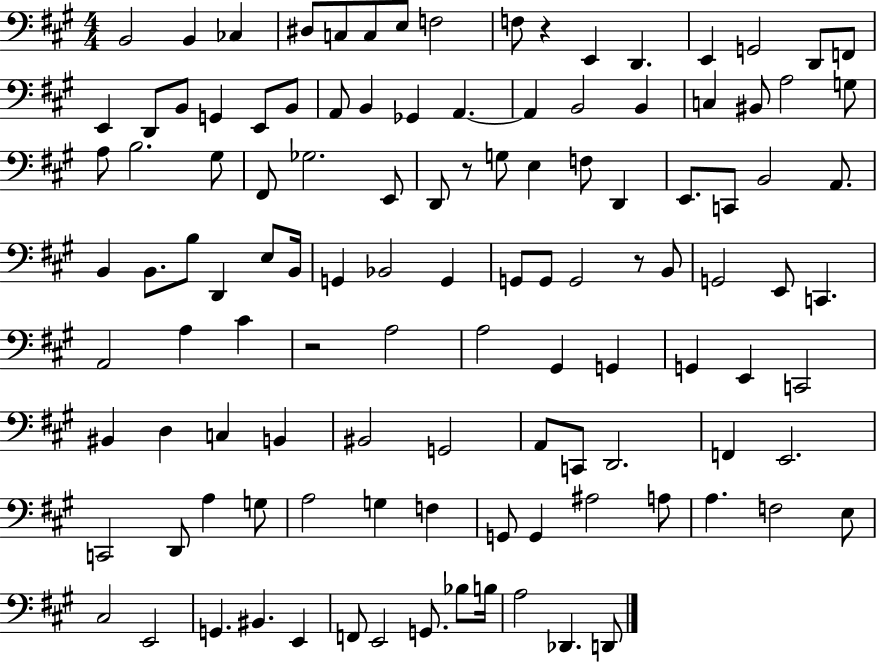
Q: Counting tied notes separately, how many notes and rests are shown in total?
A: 115